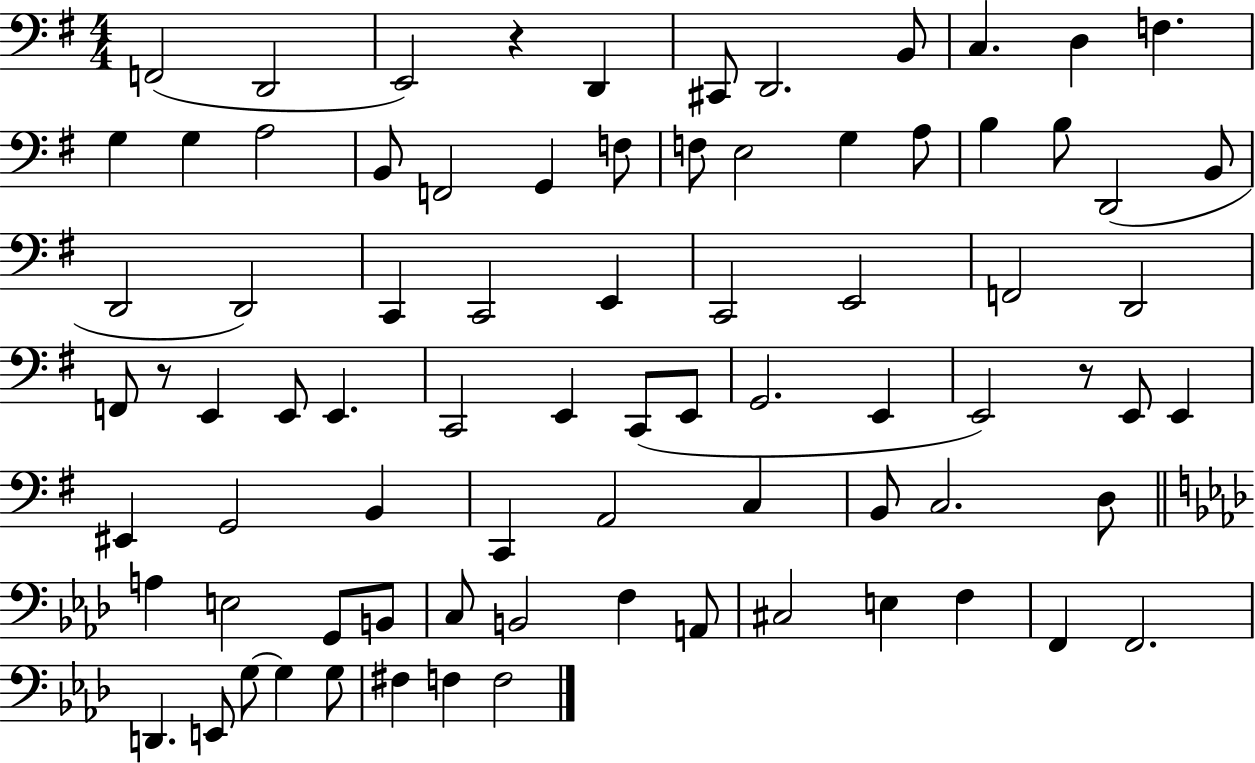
{
  \clef bass
  \numericTimeSignature
  \time 4/4
  \key g \major
  f,2( d,2 | e,2) r4 d,4 | cis,8 d,2. b,8 | c4. d4 f4. | \break g4 g4 a2 | b,8 f,2 g,4 f8 | f8 e2 g4 a8 | b4 b8 d,2( b,8 | \break d,2 d,2) | c,4 c,2 e,4 | c,2 e,2 | f,2 d,2 | \break f,8 r8 e,4 e,8 e,4. | c,2 e,4 c,8( e,8 | g,2. e,4 | e,2) r8 e,8 e,4 | \break eis,4 g,2 b,4 | c,4 a,2 c4 | b,8 c2. d8 | \bar "||" \break \key f \minor a4 e2 g,8 b,8 | c8 b,2 f4 a,8 | cis2 e4 f4 | f,4 f,2. | \break d,4. e,8 g8~ g4 g8 | fis4 f4 f2 | \bar "|."
}